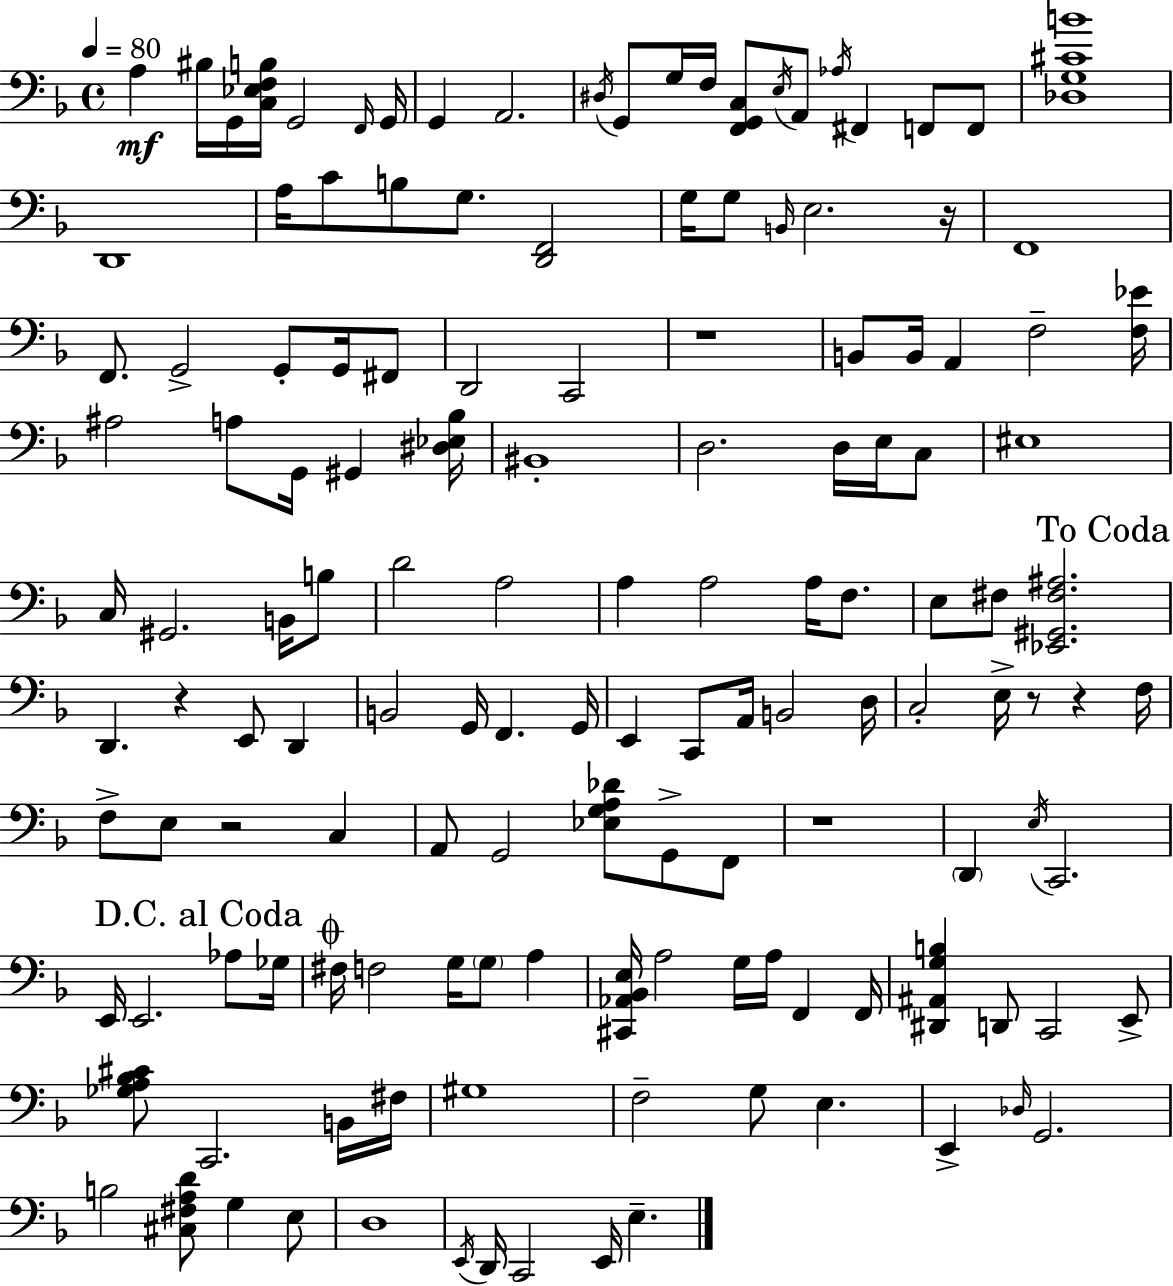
A3/q B#3/s G2/s [C3,Eb3,F3,B3]/s G2/h {F2/s} G2/s G2/q A2/h. {D#3/s} G2/e G3/s F3/s [F2,G2,C3]/e {E3/s} A2/e {Ab3/s} F#2/q F2/e F2/e [Db3,G3,C#4,B4]/w D2/w A3/s C4/e B3/e G3/e. [D2,F2]/h G3/s G3/e {B2/s} E3/h. R/s F2/w F2/e. G2/h G2/e G2/s F#2/e D2/h C2/h R/w B2/e B2/s A2/q F3/h [F3,Eb4]/s A#3/h A3/e G2/s G#2/q [D#3,Eb3,Bb3]/s B#2/w D3/h. D3/s E3/s C3/e E#3/w C3/s G#2/h. B2/s B3/e D4/h A3/h A3/q A3/h A3/s F3/e. E3/e F#3/e [Eb2,G#2,F#3,A#3]/h. D2/q. R/q E2/e D2/q B2/h G2/s F2/q. G2/s E2/q C2/e A2/s B2/h D3/s C3/h E3/s R/e R/q F3/s F3/e E3/e R/h C3/q A2/e G2/h [Eb3,G3,A3,Db4]/e G2/e F2/e R/w D2/q {E3/s} C2/h. E2/s E2/h. Ab3/e Gb3/s F#3/s F3/h G3/s G3/e A3/q [C#2,Ab2,Bb2,E3]/s A3/h G3/s A3/s F2/q F2/s [D#2,A#2,G3,B3]/q D2/e C2/h E2/e [Gb3,A3,Bb3,C#4]/e C2/h. B2/s F#3/s G#3/w F3/h G3/e E3/q. E2/q {Db3/s} G2/h. B3/h [C#3,F#3,A3,D4]/e G3/q E3/e D3/w {E2/s} D2/s C2/h E2/s E3/q.